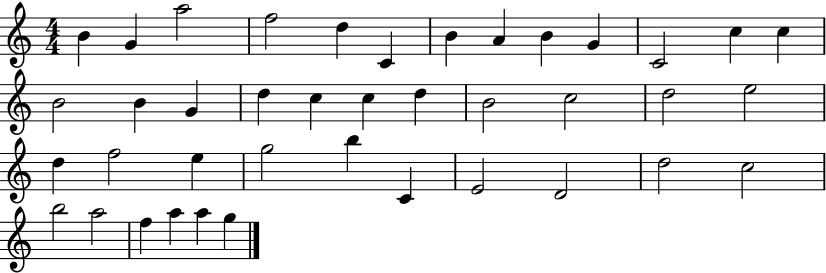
B4/q G4/q A5/h F5/h D5/q C4/q B4/q A4/q B4/q G4/q C4/h C5/q C5/q B4/h B4/q G4/q D5/q C5/q C5/q D5/q B4/h C5/h D5/h E5/h D5/q F5/h E5/q G5/h B5/q C4/q E4/h D4/h D5/h C5/h B5/h A5/h F5/q A5/q A5/q G5/q